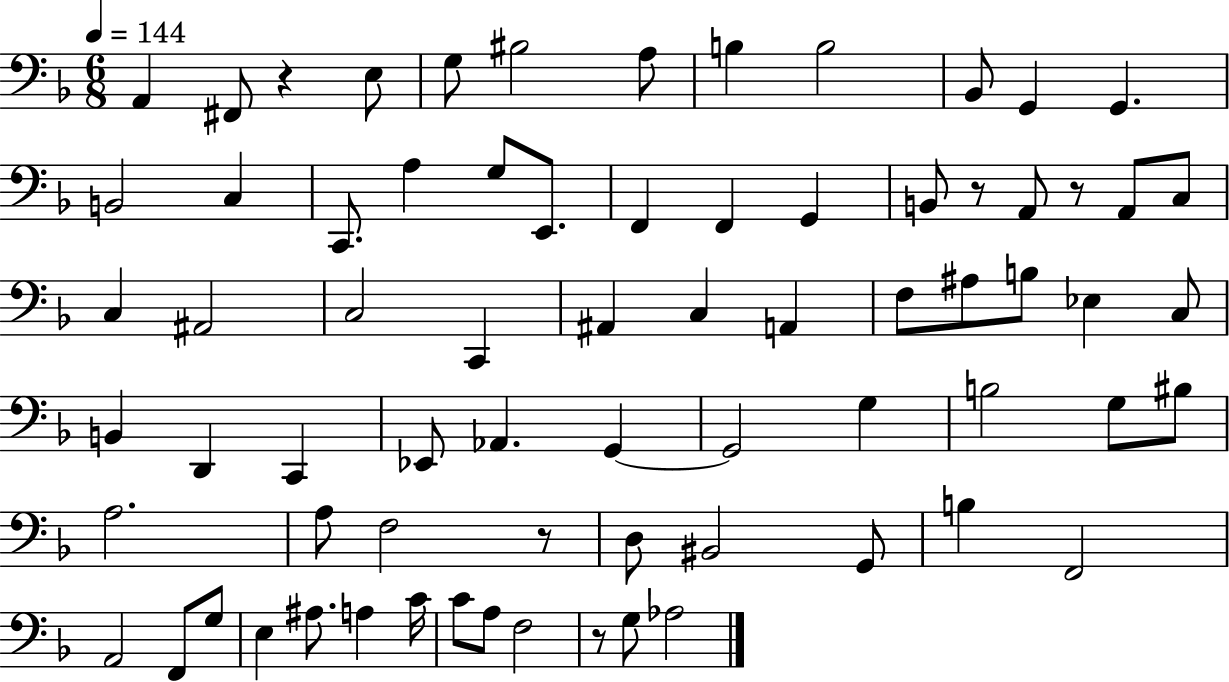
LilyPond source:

{
  \clef bass
  \numericTimeSignature
  \time 6/8
  \key f \major
  \tempo 4 = 144
  a,4 fis,8 r4 e8 | g8 bis2 a8 | b4 b2 | bes,8 g,4 g,4. | \break b,2 c4 | c,8. a4 g8 e,8. | f,4 f,4 g,4 | b,8 r8 a,8 r8 a,8 c8 | \break c4 ais,2 | c2 c,4 | ais,4 c4 a,4 | f8 ais8 b8 ees4 c8 | \break b,4 d,4 c,4 | ees,8 aes,4. g,4~ | g,2 g4 | b2 g8 bis8 | \break a2. | a8 f2 r8 | d8 bis,2 g,8 | b4 f,2 | \break a,2 f,8 g8 | e4 ais8. a4 c'16 | c'8 a8 f2 | r8 g8 aes2 | \break \bar "|."
}